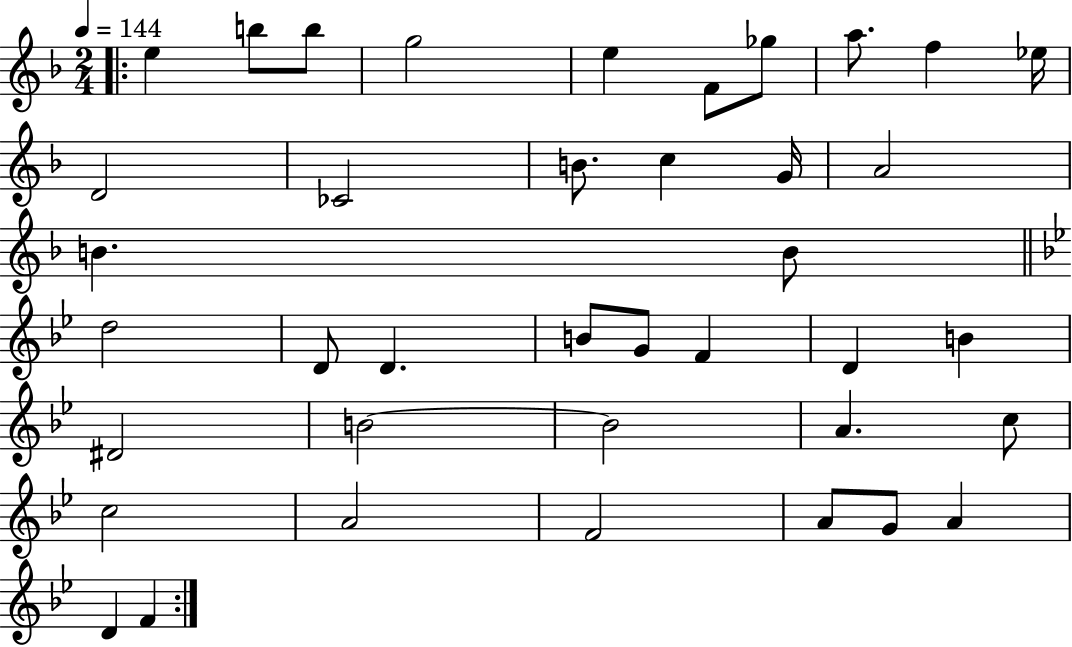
E5/q B5/e B5/e G5/h E5/q F4/e Gb5/e A5/e. F5/q Eb5/s D4/h Cb4/h B4/e. C5/q G4/s A4/h B4/q. B4/e D5/h D4/e D4/q. B4/e G4/e F4/q D4/q B4/q D#4/h B4/h B4/h A4/q. C5/e C5/h A4/h F4/h A4/e G4/e A4/q D4/q F4/q